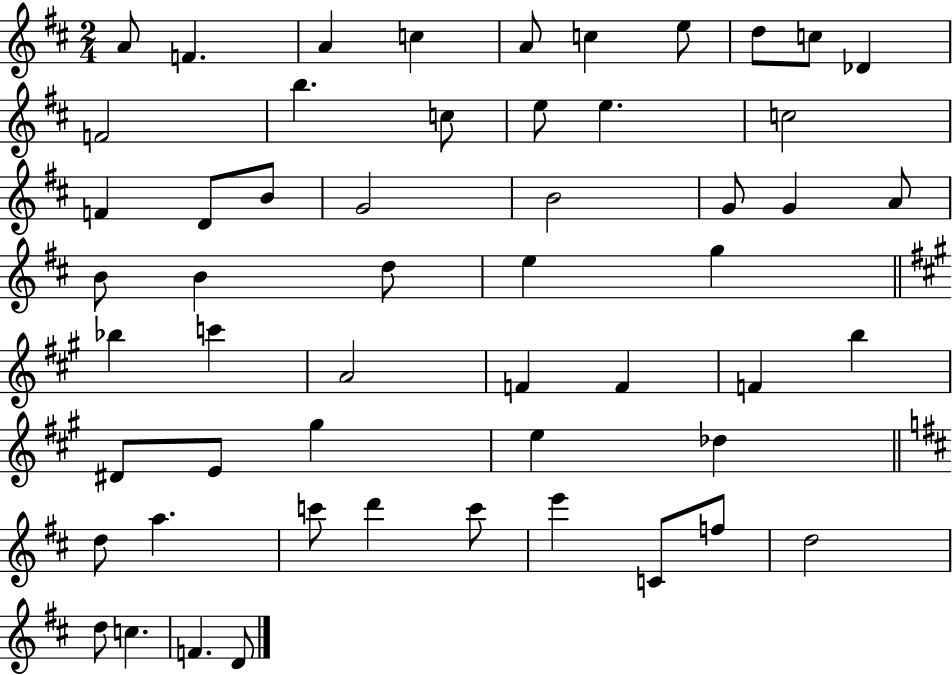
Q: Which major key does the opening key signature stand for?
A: D major